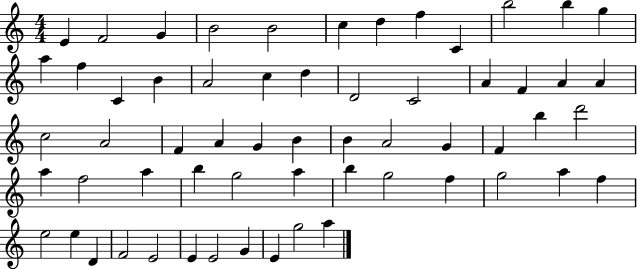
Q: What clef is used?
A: treble